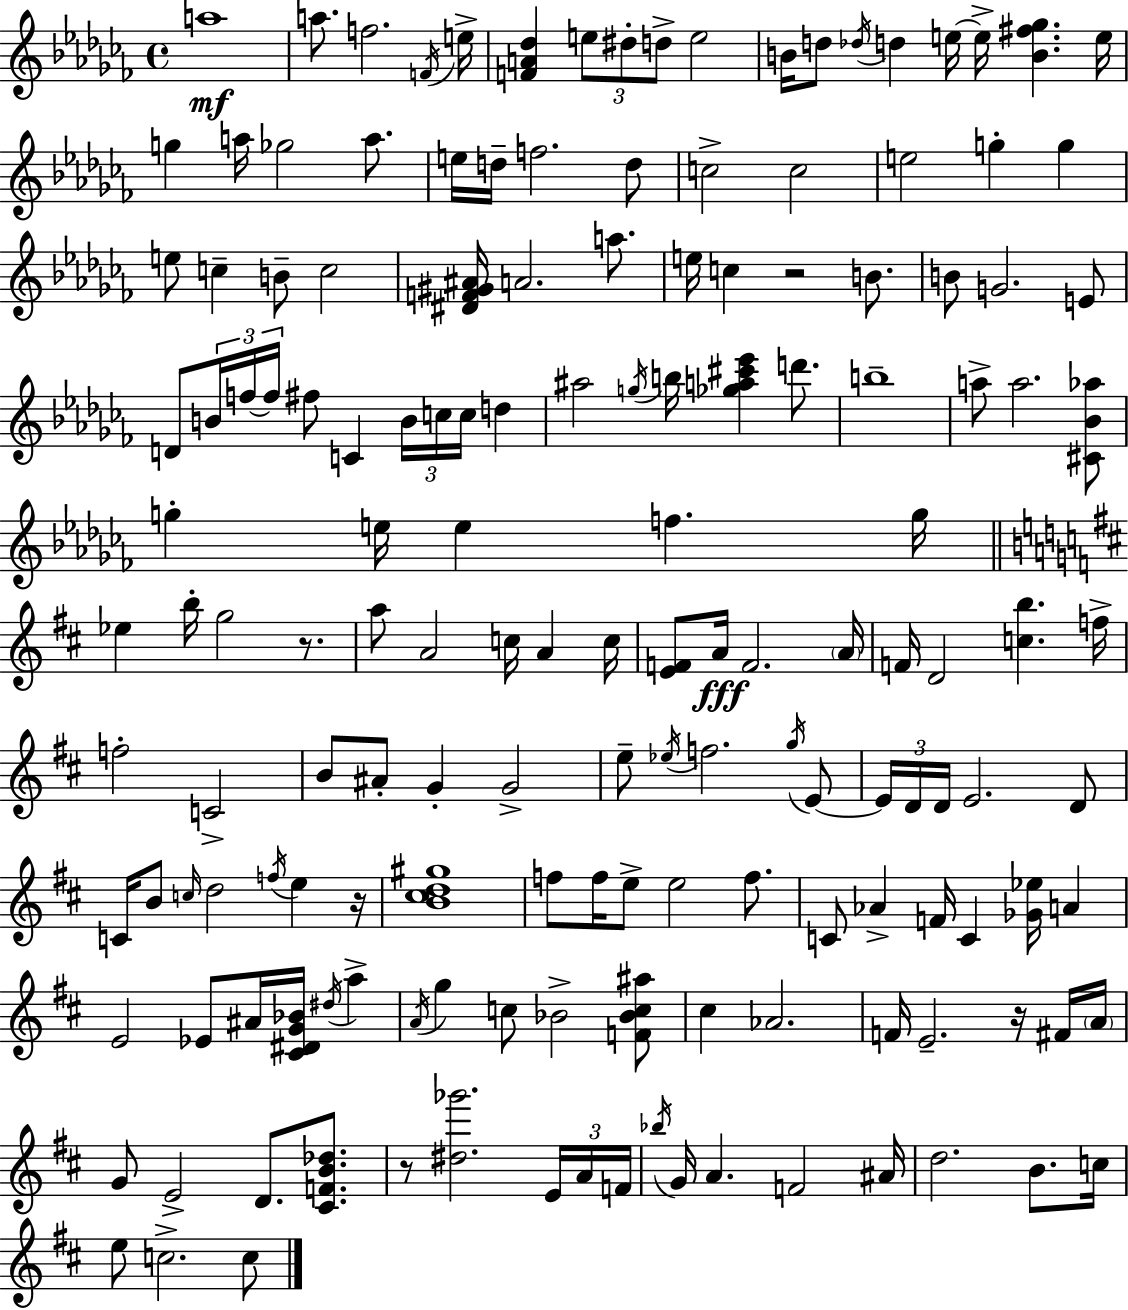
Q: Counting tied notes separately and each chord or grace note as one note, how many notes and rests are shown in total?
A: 159